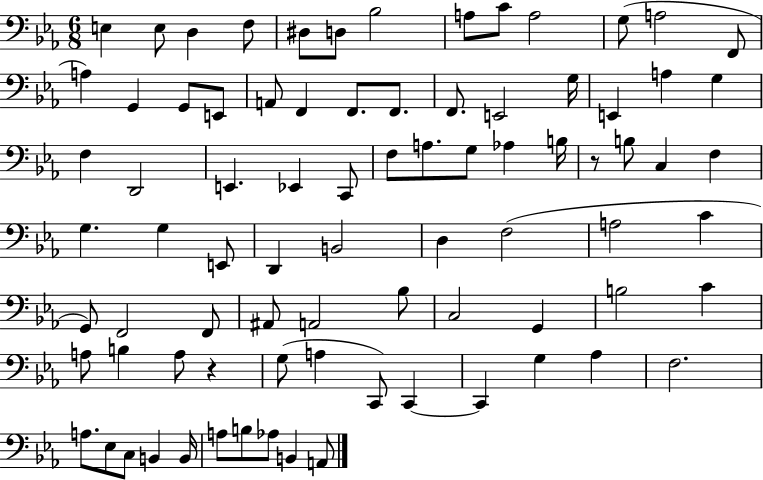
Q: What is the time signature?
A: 6/8